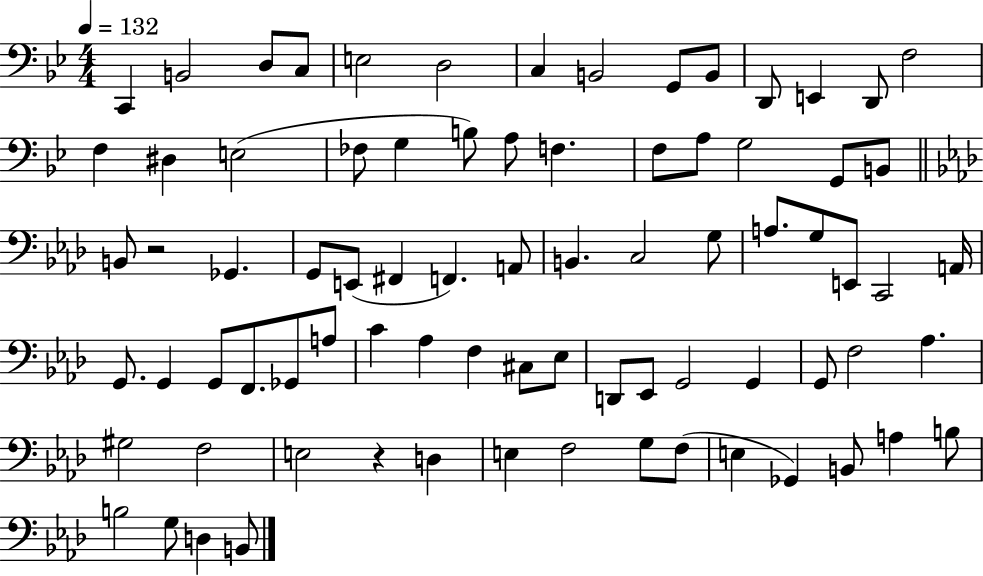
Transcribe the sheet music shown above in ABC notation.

X:1
T:
M:4/4
L:1/8
Q:1/4=132
K:Bb clef=bass
C,,2 =B,,4 D, C, | =E,4 D,4 | C,2 =B,,4 G,, =B,, | D,, =E,,2 D,, F,4 |
F,2 ^D,2 (=E,4 | _F, G,2 =B,) A, =F,3 | F, A, G,4 G,, =B,, ||
K:Fm clef=bass
=B,, z4 _G,,3 | G,, (=E,, ^F,,2 =F,,3) =A,, | =B,,3 C,4 G, | =A,3/2 G, =E,, C,,4 =A,,/2 |
G,,3/2 G,,2 G,, F,,3/2 _G,, =A, | C2 A,2 F,2 ^C, E, | =D,, E,, G,,4 G,,2 | G,, F,4 A,3 |
^G,4 F,4 | =E,4 z2 =D,2 | =E,2 F,4 G, (F, | =E,2 _G,,2) =B,, =A,2 =B, |
=B,4 G, =D,2 =B,, |]